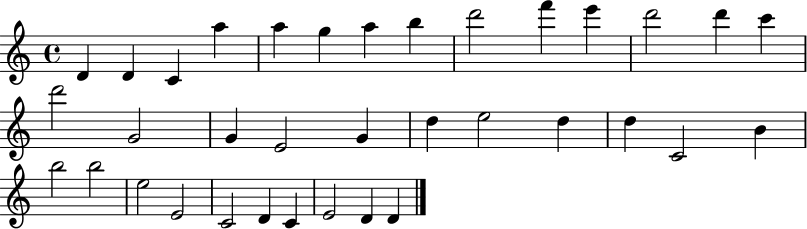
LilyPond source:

{
  \clef treble
  \time 4/4
  \defaultTimeSignature
  \key c \major
  d'4 d'4 c'4 a''4 | a''4 g''4 a''4 b''4 | d'''2 f'''4 e'''4 | d'''2 d'''4 c'''4 | \break d'''2 g'2 | g'4 e'2 g'4 | d''4 e''2 d''4 | d''4 c'2 b'4 | \break b''2 b''2 | e''2 e'2 | c'2 d'4 c'4 | e'2 d'4 d'4 | \break \bar "|."
}